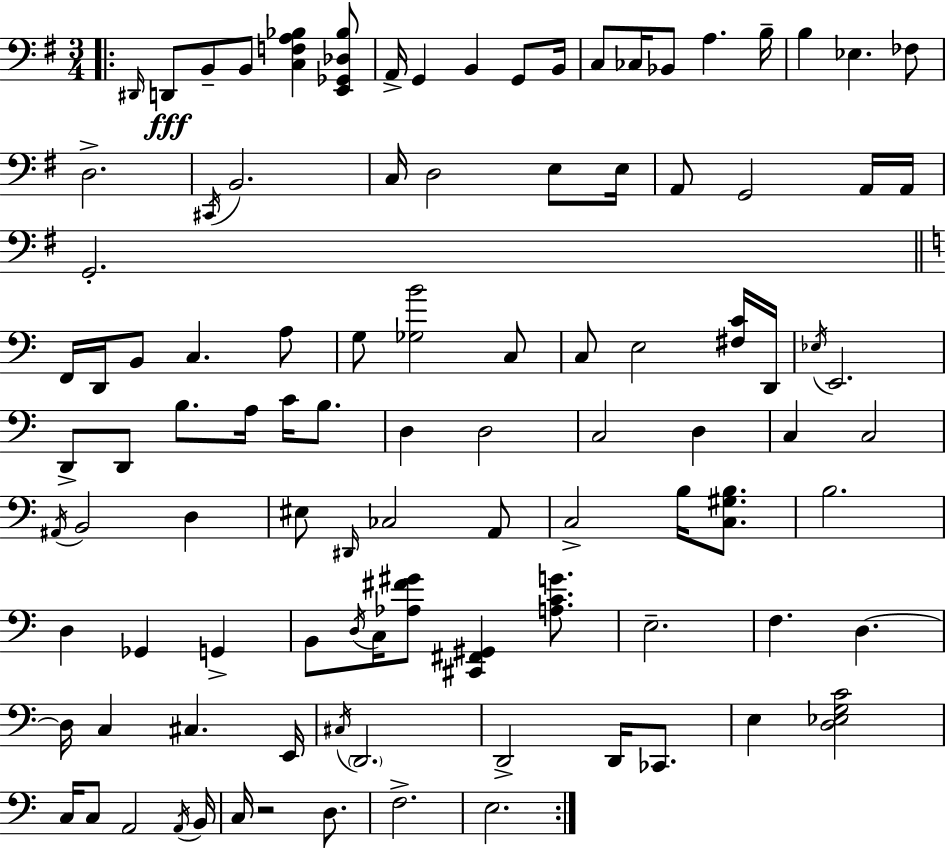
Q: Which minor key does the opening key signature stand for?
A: E minor